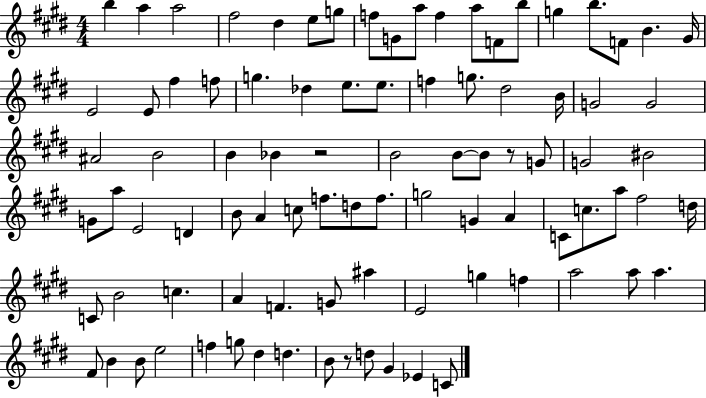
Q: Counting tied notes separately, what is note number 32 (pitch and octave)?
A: G4